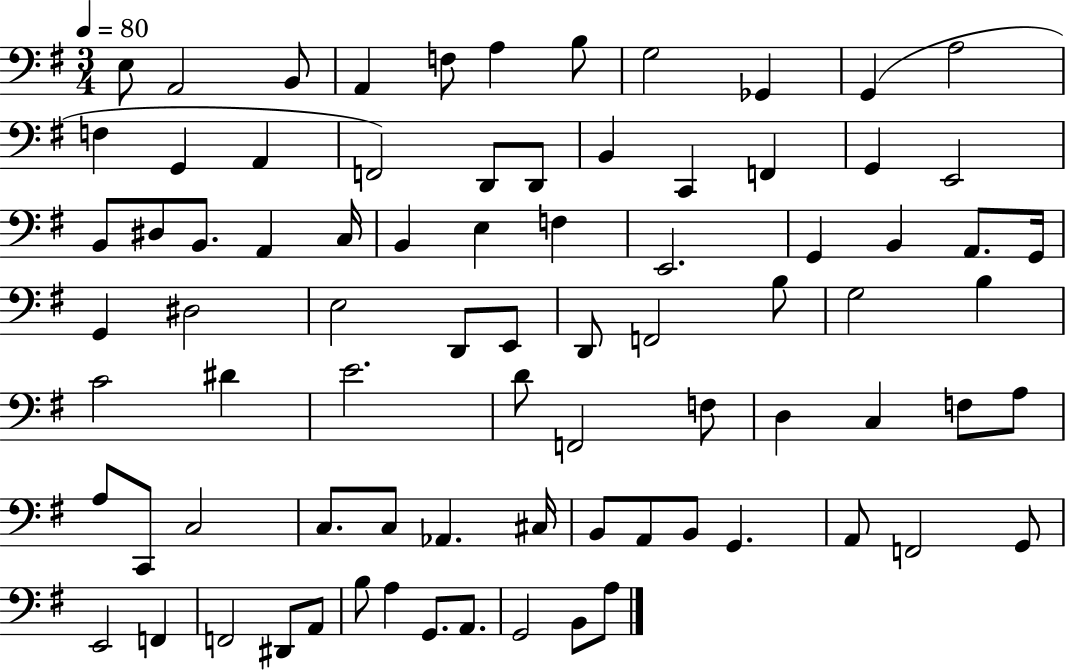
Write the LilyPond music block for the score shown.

{
  \clef bass
  \numericTimeSignature
  \time 3/4
  \key g \major
  \tempo 4 = 80
  e8 a,2 b,8 | a,4 f8 a4 b8 | g2 ges,4 | g,4( a2 | \break f4 g,4 a,4 | f,2) d,8 d,8 | b,4 c,4 f,4 | g,4 e,2 | \break b,8 dis8 b,8. a,4 c16 | b,4 e4 f4 | e,2. | g,4 b,4 a,8. g,16 | \break g,4 dis2 | e2 d,8 e,8 | d,8 f,2 b8 | g2 b4 | \break c'2 dis'4 | e'2. | d'8 f,2 f8 | d4 c4 f8 a8 | \break a8 c,8 c2 | c8. c8 aes,4. cis16 | b,8 a,8 b,8 g,4. | a,8 f,2 g,8 | \break e,2 f,4 | f,2 dis,8 a,8 | b8 a4 g,8. a,8. | g,2 b,8 a8 | \break \bar "|."
}